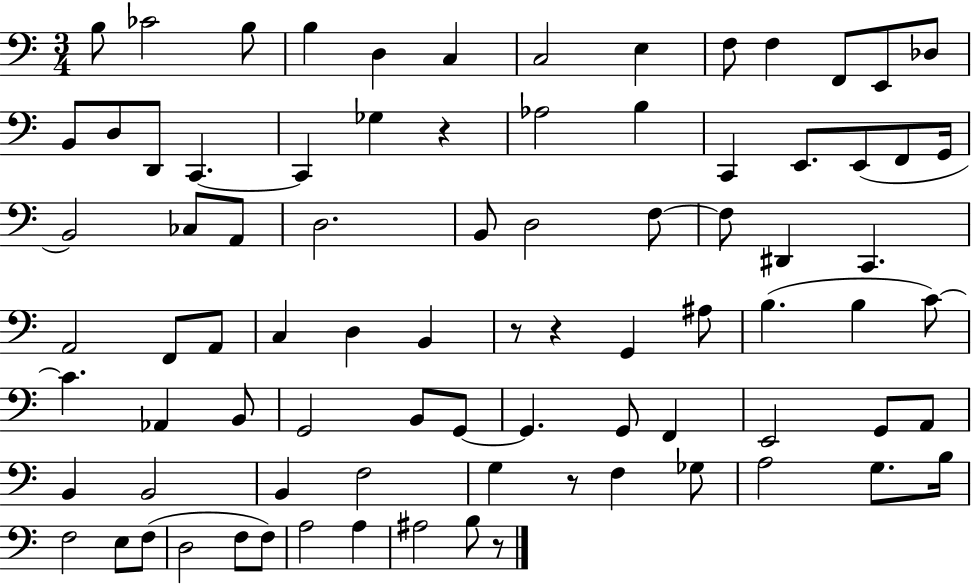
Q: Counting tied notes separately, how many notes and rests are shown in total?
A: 84